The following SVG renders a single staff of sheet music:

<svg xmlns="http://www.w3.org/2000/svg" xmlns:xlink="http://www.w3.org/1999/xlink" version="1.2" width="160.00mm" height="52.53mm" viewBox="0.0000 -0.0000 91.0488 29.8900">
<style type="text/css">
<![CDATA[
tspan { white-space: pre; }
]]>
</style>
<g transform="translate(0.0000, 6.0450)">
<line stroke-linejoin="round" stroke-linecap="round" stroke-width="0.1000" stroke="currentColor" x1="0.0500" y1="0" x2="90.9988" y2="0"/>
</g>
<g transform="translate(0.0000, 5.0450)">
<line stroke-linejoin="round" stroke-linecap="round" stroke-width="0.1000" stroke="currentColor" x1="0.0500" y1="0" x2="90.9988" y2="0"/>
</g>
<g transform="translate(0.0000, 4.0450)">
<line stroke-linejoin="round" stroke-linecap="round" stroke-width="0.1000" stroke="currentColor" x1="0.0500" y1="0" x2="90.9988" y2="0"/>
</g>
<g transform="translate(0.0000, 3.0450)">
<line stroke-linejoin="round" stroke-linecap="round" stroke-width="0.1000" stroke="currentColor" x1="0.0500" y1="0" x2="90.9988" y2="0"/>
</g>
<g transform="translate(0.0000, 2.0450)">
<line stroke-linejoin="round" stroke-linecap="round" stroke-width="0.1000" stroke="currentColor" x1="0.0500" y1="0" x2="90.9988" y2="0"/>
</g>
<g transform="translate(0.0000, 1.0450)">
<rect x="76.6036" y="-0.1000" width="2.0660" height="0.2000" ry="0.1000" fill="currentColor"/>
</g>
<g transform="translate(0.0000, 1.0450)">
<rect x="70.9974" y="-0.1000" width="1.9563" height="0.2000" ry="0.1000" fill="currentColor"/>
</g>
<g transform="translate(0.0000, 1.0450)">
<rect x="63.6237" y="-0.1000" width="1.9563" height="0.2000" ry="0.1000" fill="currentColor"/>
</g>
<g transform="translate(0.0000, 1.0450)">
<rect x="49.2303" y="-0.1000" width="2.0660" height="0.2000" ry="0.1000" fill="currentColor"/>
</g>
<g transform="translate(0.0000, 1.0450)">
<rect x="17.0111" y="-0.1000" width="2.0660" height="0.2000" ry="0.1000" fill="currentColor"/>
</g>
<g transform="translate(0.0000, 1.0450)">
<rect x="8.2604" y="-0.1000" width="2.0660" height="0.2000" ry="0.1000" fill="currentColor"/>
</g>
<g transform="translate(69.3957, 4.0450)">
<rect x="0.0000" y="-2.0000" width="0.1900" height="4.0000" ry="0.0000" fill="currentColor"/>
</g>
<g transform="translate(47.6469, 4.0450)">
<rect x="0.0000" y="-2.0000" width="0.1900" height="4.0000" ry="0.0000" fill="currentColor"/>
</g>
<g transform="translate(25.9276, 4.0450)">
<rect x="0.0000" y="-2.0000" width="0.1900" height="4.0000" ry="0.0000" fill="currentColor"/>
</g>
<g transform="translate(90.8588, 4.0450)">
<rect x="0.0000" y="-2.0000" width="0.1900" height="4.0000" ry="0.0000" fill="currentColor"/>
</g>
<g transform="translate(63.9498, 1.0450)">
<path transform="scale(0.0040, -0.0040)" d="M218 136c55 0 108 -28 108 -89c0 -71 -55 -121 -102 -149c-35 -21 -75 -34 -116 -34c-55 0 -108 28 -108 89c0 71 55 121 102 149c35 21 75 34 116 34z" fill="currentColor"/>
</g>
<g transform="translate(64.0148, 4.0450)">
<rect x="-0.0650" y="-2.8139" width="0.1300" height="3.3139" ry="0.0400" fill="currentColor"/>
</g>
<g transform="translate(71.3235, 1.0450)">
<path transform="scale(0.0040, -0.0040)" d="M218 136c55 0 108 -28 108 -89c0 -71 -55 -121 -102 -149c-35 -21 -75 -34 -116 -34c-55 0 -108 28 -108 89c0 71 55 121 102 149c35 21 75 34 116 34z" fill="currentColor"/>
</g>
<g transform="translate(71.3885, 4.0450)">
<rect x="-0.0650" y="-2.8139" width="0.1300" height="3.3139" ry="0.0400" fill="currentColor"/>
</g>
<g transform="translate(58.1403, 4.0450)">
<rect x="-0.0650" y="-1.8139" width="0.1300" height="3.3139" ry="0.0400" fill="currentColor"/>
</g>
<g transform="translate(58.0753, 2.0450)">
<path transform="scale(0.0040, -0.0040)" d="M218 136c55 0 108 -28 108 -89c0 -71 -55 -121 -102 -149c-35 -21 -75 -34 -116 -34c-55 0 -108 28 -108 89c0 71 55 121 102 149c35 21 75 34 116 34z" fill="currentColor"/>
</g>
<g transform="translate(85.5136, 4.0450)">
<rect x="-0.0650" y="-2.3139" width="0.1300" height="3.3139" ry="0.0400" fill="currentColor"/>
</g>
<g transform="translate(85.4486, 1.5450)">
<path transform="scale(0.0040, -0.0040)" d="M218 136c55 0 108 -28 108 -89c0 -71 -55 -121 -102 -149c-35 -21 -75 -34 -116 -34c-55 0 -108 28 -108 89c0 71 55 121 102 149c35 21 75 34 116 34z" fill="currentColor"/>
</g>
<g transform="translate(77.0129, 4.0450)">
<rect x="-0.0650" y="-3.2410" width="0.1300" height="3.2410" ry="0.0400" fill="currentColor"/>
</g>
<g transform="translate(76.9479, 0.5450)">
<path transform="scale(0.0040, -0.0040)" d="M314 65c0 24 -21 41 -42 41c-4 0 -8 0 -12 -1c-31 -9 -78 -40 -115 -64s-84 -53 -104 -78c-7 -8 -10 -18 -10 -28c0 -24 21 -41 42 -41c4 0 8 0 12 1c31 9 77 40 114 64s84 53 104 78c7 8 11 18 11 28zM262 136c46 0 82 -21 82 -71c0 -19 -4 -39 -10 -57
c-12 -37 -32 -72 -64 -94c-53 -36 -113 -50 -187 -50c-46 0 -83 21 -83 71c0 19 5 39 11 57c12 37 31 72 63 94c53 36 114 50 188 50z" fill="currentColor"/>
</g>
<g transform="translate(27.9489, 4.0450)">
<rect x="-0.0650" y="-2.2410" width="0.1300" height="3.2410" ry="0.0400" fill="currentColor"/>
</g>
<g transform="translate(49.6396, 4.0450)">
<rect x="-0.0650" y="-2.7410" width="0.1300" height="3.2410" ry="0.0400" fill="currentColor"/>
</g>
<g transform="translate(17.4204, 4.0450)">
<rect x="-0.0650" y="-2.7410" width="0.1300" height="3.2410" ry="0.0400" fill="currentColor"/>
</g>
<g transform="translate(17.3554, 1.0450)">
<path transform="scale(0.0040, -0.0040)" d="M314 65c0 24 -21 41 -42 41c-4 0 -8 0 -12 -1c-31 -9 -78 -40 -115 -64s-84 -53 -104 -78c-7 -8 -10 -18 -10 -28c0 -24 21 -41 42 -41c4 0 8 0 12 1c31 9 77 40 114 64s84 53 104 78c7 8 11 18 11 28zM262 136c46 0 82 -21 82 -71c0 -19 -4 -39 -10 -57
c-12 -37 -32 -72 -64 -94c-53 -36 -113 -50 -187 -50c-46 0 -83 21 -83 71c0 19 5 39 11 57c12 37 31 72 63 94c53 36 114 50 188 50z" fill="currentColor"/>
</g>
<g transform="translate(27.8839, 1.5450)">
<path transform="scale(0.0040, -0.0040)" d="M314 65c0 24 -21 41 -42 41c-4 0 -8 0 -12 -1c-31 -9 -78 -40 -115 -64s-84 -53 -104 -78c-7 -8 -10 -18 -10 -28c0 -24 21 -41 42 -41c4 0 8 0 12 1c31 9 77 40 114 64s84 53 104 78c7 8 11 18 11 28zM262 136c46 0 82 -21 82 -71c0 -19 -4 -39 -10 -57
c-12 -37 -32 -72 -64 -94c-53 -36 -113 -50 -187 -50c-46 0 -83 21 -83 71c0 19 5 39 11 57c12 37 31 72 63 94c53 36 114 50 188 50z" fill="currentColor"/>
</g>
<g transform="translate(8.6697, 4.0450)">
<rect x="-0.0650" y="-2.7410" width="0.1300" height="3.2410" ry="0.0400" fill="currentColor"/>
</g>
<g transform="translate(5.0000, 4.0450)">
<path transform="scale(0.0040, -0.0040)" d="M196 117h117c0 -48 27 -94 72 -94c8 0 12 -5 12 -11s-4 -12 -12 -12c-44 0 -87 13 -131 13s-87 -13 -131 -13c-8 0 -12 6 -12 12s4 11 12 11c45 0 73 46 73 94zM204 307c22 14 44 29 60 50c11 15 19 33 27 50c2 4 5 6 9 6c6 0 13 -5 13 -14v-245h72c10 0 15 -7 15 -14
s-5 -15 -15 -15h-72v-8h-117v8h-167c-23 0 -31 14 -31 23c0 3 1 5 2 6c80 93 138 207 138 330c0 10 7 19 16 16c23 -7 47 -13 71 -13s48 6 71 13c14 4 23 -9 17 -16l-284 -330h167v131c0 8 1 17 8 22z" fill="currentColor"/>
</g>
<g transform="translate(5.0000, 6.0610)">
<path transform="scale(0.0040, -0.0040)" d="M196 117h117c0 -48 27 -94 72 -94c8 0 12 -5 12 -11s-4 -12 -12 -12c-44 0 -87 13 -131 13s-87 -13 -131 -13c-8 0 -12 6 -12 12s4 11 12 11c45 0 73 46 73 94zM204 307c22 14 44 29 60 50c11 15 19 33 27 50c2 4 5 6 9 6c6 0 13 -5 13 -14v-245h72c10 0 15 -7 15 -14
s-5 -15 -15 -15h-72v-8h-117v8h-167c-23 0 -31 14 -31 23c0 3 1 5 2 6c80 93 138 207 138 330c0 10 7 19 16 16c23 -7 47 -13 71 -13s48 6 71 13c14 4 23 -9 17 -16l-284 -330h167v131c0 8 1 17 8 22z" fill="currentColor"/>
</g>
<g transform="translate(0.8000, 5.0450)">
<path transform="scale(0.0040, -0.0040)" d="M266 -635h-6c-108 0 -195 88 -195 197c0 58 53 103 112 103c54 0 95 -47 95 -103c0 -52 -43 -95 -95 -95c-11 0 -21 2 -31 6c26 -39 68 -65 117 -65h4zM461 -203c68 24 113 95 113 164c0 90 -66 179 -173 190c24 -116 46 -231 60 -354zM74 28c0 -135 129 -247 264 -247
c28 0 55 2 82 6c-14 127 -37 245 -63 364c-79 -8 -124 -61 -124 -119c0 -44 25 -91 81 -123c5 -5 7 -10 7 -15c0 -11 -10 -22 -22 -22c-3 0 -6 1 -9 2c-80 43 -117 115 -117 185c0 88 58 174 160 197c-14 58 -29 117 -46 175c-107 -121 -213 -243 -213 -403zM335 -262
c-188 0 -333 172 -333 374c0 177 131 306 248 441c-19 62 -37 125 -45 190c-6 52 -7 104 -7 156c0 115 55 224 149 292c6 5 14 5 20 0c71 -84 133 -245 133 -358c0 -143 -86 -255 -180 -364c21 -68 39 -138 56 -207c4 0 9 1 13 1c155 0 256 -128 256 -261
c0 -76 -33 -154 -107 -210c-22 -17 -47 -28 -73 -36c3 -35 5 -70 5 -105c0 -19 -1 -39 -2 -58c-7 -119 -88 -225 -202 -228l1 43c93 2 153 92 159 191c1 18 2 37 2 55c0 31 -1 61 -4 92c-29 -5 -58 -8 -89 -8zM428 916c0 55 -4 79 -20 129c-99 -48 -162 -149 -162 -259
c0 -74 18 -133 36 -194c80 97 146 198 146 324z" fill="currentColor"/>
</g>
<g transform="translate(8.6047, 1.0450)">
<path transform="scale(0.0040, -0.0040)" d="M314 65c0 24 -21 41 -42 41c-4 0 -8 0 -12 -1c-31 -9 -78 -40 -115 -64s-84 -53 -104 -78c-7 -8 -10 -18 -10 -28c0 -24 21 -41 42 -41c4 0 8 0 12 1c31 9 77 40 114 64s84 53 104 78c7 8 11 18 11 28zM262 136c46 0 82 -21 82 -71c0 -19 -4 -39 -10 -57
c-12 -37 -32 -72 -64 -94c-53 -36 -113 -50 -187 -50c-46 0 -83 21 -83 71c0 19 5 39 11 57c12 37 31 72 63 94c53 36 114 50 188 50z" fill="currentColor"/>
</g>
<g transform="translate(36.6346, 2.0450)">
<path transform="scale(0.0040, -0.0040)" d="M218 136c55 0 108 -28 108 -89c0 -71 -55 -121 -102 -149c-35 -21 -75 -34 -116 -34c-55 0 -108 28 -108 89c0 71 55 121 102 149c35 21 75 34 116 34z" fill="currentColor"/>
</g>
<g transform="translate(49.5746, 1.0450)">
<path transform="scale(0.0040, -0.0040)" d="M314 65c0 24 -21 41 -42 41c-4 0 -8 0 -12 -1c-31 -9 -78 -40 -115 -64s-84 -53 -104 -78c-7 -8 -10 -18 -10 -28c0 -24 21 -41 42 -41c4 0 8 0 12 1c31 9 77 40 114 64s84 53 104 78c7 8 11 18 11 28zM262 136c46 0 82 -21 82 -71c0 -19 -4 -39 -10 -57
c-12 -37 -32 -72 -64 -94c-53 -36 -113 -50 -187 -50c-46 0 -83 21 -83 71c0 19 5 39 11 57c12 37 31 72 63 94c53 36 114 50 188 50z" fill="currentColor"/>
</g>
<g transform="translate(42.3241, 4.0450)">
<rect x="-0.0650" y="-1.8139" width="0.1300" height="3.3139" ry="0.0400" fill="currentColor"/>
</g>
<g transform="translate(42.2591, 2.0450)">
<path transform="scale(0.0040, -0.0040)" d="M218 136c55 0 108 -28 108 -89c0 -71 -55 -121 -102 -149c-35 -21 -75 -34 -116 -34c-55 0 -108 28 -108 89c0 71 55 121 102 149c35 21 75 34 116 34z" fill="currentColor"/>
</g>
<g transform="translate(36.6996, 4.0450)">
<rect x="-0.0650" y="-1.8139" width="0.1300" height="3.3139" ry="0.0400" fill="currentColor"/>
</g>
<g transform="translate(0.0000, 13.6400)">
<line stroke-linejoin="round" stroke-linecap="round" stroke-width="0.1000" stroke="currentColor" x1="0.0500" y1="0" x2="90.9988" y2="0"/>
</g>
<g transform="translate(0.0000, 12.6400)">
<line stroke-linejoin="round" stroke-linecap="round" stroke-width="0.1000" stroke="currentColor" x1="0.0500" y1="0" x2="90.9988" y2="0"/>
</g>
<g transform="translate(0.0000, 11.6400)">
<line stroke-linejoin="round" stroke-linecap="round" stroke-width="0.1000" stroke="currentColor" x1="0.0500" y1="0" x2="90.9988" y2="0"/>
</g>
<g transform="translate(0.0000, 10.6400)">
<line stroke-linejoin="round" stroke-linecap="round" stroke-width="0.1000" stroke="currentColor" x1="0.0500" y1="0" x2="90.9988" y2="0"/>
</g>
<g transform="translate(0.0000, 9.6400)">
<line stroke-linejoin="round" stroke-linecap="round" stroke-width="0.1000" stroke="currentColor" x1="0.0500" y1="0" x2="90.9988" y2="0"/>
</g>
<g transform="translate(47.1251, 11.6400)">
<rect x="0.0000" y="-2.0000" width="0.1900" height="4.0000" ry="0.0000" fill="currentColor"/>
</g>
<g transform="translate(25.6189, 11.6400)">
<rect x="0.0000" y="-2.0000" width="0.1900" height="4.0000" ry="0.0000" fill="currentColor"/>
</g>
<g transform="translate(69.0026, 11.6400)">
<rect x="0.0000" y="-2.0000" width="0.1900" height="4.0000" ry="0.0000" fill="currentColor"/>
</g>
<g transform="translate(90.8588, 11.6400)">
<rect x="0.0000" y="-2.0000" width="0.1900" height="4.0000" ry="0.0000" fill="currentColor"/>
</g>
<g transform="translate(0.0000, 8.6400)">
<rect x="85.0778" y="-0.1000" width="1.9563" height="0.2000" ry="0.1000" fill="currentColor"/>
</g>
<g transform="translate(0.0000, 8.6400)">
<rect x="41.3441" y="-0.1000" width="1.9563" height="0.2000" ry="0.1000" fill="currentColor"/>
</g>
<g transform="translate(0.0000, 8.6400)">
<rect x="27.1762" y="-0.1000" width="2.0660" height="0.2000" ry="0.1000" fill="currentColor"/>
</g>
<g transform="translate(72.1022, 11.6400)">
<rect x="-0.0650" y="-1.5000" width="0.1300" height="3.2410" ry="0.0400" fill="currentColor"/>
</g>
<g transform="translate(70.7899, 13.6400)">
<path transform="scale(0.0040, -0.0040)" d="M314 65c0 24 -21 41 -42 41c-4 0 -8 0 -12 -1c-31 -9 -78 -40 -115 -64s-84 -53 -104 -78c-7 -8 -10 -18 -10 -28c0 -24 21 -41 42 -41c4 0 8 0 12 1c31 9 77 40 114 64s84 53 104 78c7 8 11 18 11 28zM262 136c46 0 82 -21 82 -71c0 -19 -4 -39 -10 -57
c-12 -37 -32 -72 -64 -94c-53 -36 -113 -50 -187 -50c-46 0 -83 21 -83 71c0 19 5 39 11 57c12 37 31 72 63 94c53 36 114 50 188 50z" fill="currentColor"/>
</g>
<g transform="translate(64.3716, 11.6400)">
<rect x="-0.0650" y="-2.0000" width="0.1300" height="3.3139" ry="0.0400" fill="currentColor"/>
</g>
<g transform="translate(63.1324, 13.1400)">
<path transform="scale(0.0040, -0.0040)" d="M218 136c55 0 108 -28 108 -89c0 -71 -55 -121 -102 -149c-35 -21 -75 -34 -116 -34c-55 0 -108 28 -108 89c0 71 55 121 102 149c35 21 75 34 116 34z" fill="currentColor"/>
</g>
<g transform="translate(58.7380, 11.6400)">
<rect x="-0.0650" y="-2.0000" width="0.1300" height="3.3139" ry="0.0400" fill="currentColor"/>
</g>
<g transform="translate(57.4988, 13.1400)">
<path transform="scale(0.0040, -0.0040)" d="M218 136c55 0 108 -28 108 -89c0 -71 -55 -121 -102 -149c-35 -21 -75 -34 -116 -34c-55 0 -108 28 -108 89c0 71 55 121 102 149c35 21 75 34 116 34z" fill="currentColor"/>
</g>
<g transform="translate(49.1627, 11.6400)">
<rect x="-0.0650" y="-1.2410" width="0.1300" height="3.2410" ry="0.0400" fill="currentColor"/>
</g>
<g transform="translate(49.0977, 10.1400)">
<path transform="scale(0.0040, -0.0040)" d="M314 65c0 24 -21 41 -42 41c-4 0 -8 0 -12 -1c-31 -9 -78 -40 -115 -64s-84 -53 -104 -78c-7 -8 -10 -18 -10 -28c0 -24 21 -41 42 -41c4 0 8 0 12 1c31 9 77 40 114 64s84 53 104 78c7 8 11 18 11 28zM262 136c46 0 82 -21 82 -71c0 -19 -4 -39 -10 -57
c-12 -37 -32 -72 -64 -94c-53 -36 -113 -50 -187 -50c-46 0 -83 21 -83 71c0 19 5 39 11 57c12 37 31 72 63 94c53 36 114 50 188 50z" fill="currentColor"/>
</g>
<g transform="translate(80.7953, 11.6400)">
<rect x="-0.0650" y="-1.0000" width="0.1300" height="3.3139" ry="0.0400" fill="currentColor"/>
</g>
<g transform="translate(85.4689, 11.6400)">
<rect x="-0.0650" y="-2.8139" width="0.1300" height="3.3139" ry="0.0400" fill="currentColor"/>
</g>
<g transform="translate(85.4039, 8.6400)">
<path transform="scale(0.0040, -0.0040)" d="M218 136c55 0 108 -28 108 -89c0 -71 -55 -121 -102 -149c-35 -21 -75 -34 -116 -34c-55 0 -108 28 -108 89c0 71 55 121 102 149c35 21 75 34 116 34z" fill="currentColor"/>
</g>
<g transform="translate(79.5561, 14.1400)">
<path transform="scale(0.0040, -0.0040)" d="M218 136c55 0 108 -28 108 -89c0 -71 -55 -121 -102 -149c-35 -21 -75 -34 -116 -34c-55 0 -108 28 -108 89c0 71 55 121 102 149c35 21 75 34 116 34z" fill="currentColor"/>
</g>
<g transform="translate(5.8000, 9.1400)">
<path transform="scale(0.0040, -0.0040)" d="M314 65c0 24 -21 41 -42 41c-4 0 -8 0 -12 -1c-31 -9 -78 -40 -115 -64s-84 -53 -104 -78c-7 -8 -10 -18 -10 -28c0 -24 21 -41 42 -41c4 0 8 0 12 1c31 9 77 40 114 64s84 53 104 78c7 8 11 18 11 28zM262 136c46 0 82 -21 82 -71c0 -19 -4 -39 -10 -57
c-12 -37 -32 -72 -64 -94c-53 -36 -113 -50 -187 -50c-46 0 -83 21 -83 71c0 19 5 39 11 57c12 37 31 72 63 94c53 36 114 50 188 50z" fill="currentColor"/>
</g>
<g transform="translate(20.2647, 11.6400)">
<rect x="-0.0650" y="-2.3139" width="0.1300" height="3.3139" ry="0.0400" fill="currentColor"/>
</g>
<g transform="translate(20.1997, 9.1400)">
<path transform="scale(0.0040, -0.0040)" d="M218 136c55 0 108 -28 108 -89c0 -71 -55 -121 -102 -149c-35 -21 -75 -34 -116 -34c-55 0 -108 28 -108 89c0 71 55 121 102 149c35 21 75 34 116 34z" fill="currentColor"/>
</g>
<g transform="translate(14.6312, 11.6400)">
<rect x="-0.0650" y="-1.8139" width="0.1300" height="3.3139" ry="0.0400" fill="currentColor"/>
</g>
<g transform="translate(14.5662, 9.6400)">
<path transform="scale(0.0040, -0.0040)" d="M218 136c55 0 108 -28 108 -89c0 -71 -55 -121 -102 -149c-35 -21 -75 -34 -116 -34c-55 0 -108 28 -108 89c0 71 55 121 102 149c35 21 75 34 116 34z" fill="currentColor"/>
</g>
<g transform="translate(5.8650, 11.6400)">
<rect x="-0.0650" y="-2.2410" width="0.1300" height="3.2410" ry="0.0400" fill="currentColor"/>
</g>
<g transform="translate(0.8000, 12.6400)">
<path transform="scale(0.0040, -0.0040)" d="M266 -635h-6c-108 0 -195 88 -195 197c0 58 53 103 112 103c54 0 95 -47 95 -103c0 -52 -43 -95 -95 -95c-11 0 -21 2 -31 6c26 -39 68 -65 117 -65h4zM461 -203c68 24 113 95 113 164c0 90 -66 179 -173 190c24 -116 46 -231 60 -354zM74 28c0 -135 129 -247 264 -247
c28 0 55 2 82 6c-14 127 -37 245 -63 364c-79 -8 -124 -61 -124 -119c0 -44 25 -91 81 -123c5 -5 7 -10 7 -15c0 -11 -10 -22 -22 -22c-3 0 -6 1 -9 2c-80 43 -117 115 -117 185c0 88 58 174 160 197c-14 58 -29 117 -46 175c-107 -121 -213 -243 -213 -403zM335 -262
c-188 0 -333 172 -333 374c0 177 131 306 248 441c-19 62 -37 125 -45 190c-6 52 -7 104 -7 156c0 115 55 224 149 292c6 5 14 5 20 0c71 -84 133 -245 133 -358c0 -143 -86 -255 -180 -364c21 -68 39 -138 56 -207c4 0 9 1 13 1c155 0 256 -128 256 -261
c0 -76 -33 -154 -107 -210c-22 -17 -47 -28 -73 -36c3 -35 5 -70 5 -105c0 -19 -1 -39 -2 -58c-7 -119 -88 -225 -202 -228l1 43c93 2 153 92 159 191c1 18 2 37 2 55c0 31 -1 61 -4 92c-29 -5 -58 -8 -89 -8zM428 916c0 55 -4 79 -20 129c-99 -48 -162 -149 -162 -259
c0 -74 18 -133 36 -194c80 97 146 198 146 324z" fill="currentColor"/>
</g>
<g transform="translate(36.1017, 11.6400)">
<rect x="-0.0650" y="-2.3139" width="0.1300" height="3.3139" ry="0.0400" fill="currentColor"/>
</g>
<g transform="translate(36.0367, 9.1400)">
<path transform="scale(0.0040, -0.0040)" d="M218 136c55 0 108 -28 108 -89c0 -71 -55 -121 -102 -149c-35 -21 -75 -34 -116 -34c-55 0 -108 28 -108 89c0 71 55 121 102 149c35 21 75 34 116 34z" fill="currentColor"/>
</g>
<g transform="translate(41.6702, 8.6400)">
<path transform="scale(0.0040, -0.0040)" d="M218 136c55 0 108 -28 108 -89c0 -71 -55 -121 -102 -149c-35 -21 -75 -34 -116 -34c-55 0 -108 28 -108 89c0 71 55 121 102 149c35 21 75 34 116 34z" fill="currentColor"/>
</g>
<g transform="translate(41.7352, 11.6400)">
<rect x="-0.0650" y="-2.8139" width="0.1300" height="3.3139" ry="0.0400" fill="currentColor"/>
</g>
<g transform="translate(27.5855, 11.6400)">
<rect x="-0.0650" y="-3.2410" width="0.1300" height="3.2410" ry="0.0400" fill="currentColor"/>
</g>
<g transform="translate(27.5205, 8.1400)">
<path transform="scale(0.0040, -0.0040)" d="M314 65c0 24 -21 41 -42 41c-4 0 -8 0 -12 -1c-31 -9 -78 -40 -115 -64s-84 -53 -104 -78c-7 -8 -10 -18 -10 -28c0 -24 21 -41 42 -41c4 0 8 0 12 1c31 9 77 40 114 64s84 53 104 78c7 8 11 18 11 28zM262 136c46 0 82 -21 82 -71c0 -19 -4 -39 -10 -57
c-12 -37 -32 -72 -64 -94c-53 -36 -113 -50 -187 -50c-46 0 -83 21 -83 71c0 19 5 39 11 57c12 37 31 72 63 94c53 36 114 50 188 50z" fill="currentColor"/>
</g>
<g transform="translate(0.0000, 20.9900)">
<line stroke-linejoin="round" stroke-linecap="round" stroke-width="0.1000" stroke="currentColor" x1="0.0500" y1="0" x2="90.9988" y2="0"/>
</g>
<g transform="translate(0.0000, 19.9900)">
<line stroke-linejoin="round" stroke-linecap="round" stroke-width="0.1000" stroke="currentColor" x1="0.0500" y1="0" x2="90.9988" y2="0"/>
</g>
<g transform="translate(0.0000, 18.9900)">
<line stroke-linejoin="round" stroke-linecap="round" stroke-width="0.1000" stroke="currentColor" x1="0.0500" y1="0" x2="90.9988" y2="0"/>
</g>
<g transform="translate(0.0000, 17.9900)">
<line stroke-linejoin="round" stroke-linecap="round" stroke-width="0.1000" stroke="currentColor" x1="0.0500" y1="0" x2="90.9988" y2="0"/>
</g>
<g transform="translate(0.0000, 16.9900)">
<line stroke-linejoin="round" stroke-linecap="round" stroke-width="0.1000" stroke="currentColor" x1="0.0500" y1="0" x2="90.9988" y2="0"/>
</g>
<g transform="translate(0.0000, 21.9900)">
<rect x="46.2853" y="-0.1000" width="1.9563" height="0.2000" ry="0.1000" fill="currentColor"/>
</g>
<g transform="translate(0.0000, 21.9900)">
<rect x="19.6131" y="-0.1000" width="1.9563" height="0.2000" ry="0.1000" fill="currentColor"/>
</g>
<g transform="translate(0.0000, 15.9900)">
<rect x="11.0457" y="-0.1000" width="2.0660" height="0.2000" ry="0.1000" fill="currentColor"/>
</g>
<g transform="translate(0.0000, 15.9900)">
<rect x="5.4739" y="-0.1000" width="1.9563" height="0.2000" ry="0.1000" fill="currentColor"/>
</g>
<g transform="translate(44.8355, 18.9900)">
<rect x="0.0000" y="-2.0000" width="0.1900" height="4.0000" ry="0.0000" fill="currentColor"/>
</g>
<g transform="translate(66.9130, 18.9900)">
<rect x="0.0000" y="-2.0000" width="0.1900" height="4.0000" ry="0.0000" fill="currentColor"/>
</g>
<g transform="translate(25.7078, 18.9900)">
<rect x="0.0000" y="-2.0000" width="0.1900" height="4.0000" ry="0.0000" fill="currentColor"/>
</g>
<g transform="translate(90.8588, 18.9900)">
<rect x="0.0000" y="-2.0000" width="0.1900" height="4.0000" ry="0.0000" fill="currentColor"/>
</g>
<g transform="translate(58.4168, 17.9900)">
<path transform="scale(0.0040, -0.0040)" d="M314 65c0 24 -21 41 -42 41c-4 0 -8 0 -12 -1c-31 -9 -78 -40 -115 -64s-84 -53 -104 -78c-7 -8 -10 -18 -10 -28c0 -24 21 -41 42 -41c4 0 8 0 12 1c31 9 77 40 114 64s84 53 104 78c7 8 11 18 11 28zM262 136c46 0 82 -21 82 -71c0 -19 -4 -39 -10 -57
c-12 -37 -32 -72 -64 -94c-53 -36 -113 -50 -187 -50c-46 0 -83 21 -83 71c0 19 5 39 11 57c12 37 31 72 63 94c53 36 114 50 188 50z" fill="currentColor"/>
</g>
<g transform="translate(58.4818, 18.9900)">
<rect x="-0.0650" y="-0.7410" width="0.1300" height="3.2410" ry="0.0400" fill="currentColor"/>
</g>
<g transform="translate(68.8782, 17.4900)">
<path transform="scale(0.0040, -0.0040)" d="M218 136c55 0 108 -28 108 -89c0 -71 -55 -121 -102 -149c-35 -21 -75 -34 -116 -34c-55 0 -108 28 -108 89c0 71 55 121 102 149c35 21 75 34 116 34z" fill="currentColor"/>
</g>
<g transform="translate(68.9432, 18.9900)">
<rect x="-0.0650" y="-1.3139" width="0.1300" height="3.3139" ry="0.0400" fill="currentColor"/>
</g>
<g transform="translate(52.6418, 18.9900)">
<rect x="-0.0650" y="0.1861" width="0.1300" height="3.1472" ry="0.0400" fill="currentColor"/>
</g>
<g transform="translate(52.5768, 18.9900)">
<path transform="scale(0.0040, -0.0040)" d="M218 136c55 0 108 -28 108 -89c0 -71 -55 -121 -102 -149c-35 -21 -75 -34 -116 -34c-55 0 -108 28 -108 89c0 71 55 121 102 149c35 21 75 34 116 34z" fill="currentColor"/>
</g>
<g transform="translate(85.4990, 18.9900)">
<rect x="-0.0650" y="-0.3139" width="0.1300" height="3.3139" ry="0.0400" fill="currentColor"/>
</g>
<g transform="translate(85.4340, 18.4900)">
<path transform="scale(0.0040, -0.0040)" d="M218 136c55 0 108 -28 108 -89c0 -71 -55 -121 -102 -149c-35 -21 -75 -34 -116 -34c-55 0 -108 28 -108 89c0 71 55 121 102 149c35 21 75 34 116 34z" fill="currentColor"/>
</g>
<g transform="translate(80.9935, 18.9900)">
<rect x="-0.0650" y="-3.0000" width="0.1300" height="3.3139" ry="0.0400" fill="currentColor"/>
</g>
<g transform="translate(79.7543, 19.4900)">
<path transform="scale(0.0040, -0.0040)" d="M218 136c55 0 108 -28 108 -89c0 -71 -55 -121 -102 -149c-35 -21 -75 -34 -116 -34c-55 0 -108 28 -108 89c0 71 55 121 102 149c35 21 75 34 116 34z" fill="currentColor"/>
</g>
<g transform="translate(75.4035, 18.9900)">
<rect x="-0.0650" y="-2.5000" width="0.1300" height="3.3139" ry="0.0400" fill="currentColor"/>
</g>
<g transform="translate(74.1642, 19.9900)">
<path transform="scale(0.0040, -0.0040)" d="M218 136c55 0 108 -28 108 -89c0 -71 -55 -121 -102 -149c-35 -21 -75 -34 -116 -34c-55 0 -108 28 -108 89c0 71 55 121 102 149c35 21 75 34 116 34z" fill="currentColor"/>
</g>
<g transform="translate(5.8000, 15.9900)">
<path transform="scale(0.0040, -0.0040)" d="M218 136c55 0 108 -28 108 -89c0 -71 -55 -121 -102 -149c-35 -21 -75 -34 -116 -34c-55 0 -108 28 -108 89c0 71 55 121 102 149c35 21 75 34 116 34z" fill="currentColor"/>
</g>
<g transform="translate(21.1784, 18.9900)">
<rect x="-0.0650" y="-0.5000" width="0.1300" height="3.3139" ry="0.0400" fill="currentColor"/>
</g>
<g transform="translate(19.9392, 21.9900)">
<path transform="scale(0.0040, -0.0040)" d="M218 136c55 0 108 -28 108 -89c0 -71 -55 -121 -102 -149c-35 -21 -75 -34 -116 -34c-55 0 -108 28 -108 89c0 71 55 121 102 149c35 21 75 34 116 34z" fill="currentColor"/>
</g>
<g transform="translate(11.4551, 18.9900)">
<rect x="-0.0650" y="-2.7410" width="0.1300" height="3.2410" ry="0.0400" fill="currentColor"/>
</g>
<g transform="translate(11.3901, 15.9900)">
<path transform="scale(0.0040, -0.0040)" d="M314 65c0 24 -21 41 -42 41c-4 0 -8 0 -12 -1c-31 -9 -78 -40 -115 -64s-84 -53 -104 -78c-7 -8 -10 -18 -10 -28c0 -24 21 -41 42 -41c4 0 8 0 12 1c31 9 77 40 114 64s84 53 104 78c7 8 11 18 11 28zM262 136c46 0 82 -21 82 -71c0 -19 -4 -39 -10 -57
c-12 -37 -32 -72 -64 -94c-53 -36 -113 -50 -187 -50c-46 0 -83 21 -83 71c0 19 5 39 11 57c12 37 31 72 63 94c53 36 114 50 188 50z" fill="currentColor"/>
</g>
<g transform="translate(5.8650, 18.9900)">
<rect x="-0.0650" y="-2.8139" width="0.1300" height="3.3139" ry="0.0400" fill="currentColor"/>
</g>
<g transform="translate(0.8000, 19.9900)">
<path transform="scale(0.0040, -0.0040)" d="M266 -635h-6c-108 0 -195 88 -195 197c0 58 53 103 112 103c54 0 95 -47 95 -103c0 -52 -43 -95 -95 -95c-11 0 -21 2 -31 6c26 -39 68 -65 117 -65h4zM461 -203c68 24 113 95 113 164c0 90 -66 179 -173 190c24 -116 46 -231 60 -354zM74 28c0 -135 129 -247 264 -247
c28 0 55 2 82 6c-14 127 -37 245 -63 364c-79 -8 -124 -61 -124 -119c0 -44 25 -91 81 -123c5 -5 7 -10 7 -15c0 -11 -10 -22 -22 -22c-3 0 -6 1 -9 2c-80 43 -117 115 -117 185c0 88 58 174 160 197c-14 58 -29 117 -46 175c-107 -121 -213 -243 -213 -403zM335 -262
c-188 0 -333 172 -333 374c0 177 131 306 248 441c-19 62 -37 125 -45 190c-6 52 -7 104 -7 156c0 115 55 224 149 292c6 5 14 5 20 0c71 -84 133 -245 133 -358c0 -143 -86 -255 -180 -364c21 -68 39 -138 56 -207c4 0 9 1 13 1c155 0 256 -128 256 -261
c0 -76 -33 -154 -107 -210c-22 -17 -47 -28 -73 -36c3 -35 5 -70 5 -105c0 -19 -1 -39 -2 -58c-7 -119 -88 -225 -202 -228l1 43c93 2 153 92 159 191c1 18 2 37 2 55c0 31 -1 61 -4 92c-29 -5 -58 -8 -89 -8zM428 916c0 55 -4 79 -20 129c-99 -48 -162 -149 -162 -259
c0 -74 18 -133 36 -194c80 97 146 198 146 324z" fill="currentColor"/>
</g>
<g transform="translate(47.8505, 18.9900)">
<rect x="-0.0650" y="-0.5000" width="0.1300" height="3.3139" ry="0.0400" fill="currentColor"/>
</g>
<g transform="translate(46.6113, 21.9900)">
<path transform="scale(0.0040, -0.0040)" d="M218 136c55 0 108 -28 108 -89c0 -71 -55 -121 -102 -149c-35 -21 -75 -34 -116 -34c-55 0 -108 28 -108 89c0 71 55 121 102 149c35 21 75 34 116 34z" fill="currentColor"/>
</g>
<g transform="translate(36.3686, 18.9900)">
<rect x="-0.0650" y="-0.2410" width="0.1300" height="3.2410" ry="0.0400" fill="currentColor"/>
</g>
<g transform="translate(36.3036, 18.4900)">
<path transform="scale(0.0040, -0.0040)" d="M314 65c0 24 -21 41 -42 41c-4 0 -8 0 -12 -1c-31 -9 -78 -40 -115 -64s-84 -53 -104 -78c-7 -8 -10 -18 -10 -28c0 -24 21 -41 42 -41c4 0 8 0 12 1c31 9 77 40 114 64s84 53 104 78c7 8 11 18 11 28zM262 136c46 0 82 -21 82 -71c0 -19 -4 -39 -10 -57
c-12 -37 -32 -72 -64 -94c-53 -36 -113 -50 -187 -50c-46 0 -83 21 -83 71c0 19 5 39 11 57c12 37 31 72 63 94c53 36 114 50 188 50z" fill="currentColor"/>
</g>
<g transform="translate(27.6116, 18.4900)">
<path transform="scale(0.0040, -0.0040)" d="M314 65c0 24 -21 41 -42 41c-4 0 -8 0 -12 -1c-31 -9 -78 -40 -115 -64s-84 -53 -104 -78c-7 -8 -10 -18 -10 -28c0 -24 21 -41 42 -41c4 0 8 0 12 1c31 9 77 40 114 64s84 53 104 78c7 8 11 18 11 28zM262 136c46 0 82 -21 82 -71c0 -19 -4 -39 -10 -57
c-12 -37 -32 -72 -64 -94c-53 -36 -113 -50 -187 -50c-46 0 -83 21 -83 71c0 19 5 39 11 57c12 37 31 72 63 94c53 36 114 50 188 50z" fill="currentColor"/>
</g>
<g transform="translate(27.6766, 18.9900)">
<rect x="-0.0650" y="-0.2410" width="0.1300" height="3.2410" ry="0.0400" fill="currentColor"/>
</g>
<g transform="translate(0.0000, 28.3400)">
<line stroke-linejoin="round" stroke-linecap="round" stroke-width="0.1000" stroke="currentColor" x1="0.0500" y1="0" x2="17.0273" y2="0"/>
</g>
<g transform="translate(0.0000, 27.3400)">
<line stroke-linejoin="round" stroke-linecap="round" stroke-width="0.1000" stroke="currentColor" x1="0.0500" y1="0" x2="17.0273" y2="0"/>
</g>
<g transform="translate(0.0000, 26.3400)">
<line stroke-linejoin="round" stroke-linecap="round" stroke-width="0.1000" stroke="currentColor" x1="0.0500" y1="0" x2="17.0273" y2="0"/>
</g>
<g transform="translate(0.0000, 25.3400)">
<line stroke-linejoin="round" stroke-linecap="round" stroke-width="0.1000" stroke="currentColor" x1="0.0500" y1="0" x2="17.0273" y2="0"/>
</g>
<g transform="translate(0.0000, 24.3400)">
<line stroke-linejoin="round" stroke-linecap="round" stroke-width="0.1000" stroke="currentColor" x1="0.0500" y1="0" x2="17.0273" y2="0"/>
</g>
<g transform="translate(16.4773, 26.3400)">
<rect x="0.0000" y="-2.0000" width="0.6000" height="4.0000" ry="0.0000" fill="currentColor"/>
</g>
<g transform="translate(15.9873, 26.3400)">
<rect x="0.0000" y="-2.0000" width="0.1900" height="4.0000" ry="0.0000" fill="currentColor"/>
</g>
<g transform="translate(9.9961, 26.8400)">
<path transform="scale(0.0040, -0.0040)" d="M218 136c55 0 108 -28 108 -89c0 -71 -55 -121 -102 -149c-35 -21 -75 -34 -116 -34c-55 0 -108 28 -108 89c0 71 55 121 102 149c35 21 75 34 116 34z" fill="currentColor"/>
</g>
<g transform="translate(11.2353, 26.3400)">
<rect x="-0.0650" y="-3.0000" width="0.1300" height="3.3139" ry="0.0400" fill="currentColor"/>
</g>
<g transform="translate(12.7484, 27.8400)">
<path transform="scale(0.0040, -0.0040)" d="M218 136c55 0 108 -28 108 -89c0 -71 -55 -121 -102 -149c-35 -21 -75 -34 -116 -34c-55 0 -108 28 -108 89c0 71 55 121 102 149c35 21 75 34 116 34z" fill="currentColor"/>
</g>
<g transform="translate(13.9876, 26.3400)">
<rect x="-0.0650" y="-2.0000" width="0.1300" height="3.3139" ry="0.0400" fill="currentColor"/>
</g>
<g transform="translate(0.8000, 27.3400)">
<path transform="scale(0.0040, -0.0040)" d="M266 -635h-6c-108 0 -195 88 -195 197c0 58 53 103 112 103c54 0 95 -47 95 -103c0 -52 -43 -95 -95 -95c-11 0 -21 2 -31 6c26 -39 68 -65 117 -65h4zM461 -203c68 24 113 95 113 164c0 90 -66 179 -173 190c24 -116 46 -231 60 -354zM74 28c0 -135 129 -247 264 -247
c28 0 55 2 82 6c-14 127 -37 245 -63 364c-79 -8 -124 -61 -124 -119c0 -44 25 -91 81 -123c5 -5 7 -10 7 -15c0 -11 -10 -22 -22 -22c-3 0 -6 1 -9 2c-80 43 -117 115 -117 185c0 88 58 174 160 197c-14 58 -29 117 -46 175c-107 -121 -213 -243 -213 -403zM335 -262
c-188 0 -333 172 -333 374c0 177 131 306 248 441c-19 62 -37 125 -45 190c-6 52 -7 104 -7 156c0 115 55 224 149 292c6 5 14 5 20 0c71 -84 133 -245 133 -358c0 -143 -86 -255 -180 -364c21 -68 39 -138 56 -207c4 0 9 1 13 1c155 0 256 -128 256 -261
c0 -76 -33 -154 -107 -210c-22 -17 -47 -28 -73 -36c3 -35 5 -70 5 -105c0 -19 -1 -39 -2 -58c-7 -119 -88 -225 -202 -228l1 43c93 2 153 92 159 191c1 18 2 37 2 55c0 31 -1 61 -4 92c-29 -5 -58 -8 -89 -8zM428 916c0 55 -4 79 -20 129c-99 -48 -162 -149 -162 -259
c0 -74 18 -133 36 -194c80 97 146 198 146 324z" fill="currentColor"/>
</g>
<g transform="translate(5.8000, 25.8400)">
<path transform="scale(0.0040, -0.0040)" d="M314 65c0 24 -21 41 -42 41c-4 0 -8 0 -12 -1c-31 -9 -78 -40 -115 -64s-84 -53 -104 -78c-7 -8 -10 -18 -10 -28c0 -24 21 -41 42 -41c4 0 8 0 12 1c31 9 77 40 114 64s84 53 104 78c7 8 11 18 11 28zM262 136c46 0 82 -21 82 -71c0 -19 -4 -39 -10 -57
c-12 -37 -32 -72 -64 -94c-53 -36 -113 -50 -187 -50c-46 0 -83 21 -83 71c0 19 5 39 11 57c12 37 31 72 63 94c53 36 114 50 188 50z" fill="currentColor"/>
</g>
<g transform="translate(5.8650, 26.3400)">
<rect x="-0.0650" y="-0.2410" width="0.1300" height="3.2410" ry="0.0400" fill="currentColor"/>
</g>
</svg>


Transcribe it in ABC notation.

X:1
T:
M:4/4
L:1/8
K:C
a4 a4 | g4 f2 f2 | a4 f2 a2 | a2 b4 g2 |
g4 f2 g2 | b4 g2 a2 | e4 F2 F2 | E4 D2 a2 |
a2 a4 C2 | c4 c4 | C2 B2 d4 | e2 G2 A2 c2 |
c4 A2 F2 |]